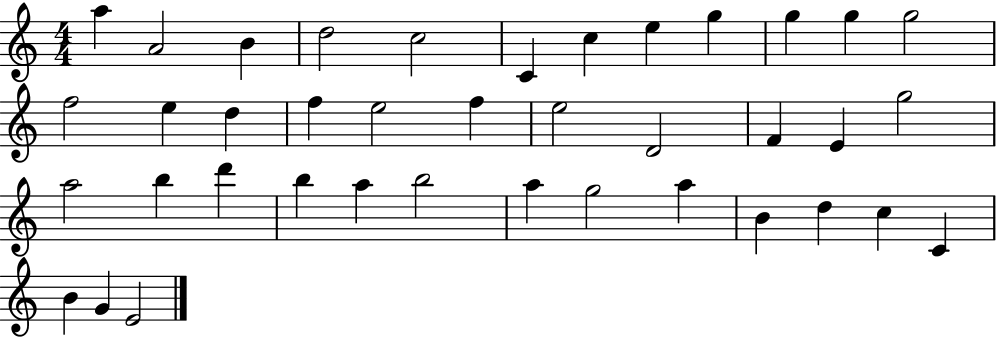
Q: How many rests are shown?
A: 0